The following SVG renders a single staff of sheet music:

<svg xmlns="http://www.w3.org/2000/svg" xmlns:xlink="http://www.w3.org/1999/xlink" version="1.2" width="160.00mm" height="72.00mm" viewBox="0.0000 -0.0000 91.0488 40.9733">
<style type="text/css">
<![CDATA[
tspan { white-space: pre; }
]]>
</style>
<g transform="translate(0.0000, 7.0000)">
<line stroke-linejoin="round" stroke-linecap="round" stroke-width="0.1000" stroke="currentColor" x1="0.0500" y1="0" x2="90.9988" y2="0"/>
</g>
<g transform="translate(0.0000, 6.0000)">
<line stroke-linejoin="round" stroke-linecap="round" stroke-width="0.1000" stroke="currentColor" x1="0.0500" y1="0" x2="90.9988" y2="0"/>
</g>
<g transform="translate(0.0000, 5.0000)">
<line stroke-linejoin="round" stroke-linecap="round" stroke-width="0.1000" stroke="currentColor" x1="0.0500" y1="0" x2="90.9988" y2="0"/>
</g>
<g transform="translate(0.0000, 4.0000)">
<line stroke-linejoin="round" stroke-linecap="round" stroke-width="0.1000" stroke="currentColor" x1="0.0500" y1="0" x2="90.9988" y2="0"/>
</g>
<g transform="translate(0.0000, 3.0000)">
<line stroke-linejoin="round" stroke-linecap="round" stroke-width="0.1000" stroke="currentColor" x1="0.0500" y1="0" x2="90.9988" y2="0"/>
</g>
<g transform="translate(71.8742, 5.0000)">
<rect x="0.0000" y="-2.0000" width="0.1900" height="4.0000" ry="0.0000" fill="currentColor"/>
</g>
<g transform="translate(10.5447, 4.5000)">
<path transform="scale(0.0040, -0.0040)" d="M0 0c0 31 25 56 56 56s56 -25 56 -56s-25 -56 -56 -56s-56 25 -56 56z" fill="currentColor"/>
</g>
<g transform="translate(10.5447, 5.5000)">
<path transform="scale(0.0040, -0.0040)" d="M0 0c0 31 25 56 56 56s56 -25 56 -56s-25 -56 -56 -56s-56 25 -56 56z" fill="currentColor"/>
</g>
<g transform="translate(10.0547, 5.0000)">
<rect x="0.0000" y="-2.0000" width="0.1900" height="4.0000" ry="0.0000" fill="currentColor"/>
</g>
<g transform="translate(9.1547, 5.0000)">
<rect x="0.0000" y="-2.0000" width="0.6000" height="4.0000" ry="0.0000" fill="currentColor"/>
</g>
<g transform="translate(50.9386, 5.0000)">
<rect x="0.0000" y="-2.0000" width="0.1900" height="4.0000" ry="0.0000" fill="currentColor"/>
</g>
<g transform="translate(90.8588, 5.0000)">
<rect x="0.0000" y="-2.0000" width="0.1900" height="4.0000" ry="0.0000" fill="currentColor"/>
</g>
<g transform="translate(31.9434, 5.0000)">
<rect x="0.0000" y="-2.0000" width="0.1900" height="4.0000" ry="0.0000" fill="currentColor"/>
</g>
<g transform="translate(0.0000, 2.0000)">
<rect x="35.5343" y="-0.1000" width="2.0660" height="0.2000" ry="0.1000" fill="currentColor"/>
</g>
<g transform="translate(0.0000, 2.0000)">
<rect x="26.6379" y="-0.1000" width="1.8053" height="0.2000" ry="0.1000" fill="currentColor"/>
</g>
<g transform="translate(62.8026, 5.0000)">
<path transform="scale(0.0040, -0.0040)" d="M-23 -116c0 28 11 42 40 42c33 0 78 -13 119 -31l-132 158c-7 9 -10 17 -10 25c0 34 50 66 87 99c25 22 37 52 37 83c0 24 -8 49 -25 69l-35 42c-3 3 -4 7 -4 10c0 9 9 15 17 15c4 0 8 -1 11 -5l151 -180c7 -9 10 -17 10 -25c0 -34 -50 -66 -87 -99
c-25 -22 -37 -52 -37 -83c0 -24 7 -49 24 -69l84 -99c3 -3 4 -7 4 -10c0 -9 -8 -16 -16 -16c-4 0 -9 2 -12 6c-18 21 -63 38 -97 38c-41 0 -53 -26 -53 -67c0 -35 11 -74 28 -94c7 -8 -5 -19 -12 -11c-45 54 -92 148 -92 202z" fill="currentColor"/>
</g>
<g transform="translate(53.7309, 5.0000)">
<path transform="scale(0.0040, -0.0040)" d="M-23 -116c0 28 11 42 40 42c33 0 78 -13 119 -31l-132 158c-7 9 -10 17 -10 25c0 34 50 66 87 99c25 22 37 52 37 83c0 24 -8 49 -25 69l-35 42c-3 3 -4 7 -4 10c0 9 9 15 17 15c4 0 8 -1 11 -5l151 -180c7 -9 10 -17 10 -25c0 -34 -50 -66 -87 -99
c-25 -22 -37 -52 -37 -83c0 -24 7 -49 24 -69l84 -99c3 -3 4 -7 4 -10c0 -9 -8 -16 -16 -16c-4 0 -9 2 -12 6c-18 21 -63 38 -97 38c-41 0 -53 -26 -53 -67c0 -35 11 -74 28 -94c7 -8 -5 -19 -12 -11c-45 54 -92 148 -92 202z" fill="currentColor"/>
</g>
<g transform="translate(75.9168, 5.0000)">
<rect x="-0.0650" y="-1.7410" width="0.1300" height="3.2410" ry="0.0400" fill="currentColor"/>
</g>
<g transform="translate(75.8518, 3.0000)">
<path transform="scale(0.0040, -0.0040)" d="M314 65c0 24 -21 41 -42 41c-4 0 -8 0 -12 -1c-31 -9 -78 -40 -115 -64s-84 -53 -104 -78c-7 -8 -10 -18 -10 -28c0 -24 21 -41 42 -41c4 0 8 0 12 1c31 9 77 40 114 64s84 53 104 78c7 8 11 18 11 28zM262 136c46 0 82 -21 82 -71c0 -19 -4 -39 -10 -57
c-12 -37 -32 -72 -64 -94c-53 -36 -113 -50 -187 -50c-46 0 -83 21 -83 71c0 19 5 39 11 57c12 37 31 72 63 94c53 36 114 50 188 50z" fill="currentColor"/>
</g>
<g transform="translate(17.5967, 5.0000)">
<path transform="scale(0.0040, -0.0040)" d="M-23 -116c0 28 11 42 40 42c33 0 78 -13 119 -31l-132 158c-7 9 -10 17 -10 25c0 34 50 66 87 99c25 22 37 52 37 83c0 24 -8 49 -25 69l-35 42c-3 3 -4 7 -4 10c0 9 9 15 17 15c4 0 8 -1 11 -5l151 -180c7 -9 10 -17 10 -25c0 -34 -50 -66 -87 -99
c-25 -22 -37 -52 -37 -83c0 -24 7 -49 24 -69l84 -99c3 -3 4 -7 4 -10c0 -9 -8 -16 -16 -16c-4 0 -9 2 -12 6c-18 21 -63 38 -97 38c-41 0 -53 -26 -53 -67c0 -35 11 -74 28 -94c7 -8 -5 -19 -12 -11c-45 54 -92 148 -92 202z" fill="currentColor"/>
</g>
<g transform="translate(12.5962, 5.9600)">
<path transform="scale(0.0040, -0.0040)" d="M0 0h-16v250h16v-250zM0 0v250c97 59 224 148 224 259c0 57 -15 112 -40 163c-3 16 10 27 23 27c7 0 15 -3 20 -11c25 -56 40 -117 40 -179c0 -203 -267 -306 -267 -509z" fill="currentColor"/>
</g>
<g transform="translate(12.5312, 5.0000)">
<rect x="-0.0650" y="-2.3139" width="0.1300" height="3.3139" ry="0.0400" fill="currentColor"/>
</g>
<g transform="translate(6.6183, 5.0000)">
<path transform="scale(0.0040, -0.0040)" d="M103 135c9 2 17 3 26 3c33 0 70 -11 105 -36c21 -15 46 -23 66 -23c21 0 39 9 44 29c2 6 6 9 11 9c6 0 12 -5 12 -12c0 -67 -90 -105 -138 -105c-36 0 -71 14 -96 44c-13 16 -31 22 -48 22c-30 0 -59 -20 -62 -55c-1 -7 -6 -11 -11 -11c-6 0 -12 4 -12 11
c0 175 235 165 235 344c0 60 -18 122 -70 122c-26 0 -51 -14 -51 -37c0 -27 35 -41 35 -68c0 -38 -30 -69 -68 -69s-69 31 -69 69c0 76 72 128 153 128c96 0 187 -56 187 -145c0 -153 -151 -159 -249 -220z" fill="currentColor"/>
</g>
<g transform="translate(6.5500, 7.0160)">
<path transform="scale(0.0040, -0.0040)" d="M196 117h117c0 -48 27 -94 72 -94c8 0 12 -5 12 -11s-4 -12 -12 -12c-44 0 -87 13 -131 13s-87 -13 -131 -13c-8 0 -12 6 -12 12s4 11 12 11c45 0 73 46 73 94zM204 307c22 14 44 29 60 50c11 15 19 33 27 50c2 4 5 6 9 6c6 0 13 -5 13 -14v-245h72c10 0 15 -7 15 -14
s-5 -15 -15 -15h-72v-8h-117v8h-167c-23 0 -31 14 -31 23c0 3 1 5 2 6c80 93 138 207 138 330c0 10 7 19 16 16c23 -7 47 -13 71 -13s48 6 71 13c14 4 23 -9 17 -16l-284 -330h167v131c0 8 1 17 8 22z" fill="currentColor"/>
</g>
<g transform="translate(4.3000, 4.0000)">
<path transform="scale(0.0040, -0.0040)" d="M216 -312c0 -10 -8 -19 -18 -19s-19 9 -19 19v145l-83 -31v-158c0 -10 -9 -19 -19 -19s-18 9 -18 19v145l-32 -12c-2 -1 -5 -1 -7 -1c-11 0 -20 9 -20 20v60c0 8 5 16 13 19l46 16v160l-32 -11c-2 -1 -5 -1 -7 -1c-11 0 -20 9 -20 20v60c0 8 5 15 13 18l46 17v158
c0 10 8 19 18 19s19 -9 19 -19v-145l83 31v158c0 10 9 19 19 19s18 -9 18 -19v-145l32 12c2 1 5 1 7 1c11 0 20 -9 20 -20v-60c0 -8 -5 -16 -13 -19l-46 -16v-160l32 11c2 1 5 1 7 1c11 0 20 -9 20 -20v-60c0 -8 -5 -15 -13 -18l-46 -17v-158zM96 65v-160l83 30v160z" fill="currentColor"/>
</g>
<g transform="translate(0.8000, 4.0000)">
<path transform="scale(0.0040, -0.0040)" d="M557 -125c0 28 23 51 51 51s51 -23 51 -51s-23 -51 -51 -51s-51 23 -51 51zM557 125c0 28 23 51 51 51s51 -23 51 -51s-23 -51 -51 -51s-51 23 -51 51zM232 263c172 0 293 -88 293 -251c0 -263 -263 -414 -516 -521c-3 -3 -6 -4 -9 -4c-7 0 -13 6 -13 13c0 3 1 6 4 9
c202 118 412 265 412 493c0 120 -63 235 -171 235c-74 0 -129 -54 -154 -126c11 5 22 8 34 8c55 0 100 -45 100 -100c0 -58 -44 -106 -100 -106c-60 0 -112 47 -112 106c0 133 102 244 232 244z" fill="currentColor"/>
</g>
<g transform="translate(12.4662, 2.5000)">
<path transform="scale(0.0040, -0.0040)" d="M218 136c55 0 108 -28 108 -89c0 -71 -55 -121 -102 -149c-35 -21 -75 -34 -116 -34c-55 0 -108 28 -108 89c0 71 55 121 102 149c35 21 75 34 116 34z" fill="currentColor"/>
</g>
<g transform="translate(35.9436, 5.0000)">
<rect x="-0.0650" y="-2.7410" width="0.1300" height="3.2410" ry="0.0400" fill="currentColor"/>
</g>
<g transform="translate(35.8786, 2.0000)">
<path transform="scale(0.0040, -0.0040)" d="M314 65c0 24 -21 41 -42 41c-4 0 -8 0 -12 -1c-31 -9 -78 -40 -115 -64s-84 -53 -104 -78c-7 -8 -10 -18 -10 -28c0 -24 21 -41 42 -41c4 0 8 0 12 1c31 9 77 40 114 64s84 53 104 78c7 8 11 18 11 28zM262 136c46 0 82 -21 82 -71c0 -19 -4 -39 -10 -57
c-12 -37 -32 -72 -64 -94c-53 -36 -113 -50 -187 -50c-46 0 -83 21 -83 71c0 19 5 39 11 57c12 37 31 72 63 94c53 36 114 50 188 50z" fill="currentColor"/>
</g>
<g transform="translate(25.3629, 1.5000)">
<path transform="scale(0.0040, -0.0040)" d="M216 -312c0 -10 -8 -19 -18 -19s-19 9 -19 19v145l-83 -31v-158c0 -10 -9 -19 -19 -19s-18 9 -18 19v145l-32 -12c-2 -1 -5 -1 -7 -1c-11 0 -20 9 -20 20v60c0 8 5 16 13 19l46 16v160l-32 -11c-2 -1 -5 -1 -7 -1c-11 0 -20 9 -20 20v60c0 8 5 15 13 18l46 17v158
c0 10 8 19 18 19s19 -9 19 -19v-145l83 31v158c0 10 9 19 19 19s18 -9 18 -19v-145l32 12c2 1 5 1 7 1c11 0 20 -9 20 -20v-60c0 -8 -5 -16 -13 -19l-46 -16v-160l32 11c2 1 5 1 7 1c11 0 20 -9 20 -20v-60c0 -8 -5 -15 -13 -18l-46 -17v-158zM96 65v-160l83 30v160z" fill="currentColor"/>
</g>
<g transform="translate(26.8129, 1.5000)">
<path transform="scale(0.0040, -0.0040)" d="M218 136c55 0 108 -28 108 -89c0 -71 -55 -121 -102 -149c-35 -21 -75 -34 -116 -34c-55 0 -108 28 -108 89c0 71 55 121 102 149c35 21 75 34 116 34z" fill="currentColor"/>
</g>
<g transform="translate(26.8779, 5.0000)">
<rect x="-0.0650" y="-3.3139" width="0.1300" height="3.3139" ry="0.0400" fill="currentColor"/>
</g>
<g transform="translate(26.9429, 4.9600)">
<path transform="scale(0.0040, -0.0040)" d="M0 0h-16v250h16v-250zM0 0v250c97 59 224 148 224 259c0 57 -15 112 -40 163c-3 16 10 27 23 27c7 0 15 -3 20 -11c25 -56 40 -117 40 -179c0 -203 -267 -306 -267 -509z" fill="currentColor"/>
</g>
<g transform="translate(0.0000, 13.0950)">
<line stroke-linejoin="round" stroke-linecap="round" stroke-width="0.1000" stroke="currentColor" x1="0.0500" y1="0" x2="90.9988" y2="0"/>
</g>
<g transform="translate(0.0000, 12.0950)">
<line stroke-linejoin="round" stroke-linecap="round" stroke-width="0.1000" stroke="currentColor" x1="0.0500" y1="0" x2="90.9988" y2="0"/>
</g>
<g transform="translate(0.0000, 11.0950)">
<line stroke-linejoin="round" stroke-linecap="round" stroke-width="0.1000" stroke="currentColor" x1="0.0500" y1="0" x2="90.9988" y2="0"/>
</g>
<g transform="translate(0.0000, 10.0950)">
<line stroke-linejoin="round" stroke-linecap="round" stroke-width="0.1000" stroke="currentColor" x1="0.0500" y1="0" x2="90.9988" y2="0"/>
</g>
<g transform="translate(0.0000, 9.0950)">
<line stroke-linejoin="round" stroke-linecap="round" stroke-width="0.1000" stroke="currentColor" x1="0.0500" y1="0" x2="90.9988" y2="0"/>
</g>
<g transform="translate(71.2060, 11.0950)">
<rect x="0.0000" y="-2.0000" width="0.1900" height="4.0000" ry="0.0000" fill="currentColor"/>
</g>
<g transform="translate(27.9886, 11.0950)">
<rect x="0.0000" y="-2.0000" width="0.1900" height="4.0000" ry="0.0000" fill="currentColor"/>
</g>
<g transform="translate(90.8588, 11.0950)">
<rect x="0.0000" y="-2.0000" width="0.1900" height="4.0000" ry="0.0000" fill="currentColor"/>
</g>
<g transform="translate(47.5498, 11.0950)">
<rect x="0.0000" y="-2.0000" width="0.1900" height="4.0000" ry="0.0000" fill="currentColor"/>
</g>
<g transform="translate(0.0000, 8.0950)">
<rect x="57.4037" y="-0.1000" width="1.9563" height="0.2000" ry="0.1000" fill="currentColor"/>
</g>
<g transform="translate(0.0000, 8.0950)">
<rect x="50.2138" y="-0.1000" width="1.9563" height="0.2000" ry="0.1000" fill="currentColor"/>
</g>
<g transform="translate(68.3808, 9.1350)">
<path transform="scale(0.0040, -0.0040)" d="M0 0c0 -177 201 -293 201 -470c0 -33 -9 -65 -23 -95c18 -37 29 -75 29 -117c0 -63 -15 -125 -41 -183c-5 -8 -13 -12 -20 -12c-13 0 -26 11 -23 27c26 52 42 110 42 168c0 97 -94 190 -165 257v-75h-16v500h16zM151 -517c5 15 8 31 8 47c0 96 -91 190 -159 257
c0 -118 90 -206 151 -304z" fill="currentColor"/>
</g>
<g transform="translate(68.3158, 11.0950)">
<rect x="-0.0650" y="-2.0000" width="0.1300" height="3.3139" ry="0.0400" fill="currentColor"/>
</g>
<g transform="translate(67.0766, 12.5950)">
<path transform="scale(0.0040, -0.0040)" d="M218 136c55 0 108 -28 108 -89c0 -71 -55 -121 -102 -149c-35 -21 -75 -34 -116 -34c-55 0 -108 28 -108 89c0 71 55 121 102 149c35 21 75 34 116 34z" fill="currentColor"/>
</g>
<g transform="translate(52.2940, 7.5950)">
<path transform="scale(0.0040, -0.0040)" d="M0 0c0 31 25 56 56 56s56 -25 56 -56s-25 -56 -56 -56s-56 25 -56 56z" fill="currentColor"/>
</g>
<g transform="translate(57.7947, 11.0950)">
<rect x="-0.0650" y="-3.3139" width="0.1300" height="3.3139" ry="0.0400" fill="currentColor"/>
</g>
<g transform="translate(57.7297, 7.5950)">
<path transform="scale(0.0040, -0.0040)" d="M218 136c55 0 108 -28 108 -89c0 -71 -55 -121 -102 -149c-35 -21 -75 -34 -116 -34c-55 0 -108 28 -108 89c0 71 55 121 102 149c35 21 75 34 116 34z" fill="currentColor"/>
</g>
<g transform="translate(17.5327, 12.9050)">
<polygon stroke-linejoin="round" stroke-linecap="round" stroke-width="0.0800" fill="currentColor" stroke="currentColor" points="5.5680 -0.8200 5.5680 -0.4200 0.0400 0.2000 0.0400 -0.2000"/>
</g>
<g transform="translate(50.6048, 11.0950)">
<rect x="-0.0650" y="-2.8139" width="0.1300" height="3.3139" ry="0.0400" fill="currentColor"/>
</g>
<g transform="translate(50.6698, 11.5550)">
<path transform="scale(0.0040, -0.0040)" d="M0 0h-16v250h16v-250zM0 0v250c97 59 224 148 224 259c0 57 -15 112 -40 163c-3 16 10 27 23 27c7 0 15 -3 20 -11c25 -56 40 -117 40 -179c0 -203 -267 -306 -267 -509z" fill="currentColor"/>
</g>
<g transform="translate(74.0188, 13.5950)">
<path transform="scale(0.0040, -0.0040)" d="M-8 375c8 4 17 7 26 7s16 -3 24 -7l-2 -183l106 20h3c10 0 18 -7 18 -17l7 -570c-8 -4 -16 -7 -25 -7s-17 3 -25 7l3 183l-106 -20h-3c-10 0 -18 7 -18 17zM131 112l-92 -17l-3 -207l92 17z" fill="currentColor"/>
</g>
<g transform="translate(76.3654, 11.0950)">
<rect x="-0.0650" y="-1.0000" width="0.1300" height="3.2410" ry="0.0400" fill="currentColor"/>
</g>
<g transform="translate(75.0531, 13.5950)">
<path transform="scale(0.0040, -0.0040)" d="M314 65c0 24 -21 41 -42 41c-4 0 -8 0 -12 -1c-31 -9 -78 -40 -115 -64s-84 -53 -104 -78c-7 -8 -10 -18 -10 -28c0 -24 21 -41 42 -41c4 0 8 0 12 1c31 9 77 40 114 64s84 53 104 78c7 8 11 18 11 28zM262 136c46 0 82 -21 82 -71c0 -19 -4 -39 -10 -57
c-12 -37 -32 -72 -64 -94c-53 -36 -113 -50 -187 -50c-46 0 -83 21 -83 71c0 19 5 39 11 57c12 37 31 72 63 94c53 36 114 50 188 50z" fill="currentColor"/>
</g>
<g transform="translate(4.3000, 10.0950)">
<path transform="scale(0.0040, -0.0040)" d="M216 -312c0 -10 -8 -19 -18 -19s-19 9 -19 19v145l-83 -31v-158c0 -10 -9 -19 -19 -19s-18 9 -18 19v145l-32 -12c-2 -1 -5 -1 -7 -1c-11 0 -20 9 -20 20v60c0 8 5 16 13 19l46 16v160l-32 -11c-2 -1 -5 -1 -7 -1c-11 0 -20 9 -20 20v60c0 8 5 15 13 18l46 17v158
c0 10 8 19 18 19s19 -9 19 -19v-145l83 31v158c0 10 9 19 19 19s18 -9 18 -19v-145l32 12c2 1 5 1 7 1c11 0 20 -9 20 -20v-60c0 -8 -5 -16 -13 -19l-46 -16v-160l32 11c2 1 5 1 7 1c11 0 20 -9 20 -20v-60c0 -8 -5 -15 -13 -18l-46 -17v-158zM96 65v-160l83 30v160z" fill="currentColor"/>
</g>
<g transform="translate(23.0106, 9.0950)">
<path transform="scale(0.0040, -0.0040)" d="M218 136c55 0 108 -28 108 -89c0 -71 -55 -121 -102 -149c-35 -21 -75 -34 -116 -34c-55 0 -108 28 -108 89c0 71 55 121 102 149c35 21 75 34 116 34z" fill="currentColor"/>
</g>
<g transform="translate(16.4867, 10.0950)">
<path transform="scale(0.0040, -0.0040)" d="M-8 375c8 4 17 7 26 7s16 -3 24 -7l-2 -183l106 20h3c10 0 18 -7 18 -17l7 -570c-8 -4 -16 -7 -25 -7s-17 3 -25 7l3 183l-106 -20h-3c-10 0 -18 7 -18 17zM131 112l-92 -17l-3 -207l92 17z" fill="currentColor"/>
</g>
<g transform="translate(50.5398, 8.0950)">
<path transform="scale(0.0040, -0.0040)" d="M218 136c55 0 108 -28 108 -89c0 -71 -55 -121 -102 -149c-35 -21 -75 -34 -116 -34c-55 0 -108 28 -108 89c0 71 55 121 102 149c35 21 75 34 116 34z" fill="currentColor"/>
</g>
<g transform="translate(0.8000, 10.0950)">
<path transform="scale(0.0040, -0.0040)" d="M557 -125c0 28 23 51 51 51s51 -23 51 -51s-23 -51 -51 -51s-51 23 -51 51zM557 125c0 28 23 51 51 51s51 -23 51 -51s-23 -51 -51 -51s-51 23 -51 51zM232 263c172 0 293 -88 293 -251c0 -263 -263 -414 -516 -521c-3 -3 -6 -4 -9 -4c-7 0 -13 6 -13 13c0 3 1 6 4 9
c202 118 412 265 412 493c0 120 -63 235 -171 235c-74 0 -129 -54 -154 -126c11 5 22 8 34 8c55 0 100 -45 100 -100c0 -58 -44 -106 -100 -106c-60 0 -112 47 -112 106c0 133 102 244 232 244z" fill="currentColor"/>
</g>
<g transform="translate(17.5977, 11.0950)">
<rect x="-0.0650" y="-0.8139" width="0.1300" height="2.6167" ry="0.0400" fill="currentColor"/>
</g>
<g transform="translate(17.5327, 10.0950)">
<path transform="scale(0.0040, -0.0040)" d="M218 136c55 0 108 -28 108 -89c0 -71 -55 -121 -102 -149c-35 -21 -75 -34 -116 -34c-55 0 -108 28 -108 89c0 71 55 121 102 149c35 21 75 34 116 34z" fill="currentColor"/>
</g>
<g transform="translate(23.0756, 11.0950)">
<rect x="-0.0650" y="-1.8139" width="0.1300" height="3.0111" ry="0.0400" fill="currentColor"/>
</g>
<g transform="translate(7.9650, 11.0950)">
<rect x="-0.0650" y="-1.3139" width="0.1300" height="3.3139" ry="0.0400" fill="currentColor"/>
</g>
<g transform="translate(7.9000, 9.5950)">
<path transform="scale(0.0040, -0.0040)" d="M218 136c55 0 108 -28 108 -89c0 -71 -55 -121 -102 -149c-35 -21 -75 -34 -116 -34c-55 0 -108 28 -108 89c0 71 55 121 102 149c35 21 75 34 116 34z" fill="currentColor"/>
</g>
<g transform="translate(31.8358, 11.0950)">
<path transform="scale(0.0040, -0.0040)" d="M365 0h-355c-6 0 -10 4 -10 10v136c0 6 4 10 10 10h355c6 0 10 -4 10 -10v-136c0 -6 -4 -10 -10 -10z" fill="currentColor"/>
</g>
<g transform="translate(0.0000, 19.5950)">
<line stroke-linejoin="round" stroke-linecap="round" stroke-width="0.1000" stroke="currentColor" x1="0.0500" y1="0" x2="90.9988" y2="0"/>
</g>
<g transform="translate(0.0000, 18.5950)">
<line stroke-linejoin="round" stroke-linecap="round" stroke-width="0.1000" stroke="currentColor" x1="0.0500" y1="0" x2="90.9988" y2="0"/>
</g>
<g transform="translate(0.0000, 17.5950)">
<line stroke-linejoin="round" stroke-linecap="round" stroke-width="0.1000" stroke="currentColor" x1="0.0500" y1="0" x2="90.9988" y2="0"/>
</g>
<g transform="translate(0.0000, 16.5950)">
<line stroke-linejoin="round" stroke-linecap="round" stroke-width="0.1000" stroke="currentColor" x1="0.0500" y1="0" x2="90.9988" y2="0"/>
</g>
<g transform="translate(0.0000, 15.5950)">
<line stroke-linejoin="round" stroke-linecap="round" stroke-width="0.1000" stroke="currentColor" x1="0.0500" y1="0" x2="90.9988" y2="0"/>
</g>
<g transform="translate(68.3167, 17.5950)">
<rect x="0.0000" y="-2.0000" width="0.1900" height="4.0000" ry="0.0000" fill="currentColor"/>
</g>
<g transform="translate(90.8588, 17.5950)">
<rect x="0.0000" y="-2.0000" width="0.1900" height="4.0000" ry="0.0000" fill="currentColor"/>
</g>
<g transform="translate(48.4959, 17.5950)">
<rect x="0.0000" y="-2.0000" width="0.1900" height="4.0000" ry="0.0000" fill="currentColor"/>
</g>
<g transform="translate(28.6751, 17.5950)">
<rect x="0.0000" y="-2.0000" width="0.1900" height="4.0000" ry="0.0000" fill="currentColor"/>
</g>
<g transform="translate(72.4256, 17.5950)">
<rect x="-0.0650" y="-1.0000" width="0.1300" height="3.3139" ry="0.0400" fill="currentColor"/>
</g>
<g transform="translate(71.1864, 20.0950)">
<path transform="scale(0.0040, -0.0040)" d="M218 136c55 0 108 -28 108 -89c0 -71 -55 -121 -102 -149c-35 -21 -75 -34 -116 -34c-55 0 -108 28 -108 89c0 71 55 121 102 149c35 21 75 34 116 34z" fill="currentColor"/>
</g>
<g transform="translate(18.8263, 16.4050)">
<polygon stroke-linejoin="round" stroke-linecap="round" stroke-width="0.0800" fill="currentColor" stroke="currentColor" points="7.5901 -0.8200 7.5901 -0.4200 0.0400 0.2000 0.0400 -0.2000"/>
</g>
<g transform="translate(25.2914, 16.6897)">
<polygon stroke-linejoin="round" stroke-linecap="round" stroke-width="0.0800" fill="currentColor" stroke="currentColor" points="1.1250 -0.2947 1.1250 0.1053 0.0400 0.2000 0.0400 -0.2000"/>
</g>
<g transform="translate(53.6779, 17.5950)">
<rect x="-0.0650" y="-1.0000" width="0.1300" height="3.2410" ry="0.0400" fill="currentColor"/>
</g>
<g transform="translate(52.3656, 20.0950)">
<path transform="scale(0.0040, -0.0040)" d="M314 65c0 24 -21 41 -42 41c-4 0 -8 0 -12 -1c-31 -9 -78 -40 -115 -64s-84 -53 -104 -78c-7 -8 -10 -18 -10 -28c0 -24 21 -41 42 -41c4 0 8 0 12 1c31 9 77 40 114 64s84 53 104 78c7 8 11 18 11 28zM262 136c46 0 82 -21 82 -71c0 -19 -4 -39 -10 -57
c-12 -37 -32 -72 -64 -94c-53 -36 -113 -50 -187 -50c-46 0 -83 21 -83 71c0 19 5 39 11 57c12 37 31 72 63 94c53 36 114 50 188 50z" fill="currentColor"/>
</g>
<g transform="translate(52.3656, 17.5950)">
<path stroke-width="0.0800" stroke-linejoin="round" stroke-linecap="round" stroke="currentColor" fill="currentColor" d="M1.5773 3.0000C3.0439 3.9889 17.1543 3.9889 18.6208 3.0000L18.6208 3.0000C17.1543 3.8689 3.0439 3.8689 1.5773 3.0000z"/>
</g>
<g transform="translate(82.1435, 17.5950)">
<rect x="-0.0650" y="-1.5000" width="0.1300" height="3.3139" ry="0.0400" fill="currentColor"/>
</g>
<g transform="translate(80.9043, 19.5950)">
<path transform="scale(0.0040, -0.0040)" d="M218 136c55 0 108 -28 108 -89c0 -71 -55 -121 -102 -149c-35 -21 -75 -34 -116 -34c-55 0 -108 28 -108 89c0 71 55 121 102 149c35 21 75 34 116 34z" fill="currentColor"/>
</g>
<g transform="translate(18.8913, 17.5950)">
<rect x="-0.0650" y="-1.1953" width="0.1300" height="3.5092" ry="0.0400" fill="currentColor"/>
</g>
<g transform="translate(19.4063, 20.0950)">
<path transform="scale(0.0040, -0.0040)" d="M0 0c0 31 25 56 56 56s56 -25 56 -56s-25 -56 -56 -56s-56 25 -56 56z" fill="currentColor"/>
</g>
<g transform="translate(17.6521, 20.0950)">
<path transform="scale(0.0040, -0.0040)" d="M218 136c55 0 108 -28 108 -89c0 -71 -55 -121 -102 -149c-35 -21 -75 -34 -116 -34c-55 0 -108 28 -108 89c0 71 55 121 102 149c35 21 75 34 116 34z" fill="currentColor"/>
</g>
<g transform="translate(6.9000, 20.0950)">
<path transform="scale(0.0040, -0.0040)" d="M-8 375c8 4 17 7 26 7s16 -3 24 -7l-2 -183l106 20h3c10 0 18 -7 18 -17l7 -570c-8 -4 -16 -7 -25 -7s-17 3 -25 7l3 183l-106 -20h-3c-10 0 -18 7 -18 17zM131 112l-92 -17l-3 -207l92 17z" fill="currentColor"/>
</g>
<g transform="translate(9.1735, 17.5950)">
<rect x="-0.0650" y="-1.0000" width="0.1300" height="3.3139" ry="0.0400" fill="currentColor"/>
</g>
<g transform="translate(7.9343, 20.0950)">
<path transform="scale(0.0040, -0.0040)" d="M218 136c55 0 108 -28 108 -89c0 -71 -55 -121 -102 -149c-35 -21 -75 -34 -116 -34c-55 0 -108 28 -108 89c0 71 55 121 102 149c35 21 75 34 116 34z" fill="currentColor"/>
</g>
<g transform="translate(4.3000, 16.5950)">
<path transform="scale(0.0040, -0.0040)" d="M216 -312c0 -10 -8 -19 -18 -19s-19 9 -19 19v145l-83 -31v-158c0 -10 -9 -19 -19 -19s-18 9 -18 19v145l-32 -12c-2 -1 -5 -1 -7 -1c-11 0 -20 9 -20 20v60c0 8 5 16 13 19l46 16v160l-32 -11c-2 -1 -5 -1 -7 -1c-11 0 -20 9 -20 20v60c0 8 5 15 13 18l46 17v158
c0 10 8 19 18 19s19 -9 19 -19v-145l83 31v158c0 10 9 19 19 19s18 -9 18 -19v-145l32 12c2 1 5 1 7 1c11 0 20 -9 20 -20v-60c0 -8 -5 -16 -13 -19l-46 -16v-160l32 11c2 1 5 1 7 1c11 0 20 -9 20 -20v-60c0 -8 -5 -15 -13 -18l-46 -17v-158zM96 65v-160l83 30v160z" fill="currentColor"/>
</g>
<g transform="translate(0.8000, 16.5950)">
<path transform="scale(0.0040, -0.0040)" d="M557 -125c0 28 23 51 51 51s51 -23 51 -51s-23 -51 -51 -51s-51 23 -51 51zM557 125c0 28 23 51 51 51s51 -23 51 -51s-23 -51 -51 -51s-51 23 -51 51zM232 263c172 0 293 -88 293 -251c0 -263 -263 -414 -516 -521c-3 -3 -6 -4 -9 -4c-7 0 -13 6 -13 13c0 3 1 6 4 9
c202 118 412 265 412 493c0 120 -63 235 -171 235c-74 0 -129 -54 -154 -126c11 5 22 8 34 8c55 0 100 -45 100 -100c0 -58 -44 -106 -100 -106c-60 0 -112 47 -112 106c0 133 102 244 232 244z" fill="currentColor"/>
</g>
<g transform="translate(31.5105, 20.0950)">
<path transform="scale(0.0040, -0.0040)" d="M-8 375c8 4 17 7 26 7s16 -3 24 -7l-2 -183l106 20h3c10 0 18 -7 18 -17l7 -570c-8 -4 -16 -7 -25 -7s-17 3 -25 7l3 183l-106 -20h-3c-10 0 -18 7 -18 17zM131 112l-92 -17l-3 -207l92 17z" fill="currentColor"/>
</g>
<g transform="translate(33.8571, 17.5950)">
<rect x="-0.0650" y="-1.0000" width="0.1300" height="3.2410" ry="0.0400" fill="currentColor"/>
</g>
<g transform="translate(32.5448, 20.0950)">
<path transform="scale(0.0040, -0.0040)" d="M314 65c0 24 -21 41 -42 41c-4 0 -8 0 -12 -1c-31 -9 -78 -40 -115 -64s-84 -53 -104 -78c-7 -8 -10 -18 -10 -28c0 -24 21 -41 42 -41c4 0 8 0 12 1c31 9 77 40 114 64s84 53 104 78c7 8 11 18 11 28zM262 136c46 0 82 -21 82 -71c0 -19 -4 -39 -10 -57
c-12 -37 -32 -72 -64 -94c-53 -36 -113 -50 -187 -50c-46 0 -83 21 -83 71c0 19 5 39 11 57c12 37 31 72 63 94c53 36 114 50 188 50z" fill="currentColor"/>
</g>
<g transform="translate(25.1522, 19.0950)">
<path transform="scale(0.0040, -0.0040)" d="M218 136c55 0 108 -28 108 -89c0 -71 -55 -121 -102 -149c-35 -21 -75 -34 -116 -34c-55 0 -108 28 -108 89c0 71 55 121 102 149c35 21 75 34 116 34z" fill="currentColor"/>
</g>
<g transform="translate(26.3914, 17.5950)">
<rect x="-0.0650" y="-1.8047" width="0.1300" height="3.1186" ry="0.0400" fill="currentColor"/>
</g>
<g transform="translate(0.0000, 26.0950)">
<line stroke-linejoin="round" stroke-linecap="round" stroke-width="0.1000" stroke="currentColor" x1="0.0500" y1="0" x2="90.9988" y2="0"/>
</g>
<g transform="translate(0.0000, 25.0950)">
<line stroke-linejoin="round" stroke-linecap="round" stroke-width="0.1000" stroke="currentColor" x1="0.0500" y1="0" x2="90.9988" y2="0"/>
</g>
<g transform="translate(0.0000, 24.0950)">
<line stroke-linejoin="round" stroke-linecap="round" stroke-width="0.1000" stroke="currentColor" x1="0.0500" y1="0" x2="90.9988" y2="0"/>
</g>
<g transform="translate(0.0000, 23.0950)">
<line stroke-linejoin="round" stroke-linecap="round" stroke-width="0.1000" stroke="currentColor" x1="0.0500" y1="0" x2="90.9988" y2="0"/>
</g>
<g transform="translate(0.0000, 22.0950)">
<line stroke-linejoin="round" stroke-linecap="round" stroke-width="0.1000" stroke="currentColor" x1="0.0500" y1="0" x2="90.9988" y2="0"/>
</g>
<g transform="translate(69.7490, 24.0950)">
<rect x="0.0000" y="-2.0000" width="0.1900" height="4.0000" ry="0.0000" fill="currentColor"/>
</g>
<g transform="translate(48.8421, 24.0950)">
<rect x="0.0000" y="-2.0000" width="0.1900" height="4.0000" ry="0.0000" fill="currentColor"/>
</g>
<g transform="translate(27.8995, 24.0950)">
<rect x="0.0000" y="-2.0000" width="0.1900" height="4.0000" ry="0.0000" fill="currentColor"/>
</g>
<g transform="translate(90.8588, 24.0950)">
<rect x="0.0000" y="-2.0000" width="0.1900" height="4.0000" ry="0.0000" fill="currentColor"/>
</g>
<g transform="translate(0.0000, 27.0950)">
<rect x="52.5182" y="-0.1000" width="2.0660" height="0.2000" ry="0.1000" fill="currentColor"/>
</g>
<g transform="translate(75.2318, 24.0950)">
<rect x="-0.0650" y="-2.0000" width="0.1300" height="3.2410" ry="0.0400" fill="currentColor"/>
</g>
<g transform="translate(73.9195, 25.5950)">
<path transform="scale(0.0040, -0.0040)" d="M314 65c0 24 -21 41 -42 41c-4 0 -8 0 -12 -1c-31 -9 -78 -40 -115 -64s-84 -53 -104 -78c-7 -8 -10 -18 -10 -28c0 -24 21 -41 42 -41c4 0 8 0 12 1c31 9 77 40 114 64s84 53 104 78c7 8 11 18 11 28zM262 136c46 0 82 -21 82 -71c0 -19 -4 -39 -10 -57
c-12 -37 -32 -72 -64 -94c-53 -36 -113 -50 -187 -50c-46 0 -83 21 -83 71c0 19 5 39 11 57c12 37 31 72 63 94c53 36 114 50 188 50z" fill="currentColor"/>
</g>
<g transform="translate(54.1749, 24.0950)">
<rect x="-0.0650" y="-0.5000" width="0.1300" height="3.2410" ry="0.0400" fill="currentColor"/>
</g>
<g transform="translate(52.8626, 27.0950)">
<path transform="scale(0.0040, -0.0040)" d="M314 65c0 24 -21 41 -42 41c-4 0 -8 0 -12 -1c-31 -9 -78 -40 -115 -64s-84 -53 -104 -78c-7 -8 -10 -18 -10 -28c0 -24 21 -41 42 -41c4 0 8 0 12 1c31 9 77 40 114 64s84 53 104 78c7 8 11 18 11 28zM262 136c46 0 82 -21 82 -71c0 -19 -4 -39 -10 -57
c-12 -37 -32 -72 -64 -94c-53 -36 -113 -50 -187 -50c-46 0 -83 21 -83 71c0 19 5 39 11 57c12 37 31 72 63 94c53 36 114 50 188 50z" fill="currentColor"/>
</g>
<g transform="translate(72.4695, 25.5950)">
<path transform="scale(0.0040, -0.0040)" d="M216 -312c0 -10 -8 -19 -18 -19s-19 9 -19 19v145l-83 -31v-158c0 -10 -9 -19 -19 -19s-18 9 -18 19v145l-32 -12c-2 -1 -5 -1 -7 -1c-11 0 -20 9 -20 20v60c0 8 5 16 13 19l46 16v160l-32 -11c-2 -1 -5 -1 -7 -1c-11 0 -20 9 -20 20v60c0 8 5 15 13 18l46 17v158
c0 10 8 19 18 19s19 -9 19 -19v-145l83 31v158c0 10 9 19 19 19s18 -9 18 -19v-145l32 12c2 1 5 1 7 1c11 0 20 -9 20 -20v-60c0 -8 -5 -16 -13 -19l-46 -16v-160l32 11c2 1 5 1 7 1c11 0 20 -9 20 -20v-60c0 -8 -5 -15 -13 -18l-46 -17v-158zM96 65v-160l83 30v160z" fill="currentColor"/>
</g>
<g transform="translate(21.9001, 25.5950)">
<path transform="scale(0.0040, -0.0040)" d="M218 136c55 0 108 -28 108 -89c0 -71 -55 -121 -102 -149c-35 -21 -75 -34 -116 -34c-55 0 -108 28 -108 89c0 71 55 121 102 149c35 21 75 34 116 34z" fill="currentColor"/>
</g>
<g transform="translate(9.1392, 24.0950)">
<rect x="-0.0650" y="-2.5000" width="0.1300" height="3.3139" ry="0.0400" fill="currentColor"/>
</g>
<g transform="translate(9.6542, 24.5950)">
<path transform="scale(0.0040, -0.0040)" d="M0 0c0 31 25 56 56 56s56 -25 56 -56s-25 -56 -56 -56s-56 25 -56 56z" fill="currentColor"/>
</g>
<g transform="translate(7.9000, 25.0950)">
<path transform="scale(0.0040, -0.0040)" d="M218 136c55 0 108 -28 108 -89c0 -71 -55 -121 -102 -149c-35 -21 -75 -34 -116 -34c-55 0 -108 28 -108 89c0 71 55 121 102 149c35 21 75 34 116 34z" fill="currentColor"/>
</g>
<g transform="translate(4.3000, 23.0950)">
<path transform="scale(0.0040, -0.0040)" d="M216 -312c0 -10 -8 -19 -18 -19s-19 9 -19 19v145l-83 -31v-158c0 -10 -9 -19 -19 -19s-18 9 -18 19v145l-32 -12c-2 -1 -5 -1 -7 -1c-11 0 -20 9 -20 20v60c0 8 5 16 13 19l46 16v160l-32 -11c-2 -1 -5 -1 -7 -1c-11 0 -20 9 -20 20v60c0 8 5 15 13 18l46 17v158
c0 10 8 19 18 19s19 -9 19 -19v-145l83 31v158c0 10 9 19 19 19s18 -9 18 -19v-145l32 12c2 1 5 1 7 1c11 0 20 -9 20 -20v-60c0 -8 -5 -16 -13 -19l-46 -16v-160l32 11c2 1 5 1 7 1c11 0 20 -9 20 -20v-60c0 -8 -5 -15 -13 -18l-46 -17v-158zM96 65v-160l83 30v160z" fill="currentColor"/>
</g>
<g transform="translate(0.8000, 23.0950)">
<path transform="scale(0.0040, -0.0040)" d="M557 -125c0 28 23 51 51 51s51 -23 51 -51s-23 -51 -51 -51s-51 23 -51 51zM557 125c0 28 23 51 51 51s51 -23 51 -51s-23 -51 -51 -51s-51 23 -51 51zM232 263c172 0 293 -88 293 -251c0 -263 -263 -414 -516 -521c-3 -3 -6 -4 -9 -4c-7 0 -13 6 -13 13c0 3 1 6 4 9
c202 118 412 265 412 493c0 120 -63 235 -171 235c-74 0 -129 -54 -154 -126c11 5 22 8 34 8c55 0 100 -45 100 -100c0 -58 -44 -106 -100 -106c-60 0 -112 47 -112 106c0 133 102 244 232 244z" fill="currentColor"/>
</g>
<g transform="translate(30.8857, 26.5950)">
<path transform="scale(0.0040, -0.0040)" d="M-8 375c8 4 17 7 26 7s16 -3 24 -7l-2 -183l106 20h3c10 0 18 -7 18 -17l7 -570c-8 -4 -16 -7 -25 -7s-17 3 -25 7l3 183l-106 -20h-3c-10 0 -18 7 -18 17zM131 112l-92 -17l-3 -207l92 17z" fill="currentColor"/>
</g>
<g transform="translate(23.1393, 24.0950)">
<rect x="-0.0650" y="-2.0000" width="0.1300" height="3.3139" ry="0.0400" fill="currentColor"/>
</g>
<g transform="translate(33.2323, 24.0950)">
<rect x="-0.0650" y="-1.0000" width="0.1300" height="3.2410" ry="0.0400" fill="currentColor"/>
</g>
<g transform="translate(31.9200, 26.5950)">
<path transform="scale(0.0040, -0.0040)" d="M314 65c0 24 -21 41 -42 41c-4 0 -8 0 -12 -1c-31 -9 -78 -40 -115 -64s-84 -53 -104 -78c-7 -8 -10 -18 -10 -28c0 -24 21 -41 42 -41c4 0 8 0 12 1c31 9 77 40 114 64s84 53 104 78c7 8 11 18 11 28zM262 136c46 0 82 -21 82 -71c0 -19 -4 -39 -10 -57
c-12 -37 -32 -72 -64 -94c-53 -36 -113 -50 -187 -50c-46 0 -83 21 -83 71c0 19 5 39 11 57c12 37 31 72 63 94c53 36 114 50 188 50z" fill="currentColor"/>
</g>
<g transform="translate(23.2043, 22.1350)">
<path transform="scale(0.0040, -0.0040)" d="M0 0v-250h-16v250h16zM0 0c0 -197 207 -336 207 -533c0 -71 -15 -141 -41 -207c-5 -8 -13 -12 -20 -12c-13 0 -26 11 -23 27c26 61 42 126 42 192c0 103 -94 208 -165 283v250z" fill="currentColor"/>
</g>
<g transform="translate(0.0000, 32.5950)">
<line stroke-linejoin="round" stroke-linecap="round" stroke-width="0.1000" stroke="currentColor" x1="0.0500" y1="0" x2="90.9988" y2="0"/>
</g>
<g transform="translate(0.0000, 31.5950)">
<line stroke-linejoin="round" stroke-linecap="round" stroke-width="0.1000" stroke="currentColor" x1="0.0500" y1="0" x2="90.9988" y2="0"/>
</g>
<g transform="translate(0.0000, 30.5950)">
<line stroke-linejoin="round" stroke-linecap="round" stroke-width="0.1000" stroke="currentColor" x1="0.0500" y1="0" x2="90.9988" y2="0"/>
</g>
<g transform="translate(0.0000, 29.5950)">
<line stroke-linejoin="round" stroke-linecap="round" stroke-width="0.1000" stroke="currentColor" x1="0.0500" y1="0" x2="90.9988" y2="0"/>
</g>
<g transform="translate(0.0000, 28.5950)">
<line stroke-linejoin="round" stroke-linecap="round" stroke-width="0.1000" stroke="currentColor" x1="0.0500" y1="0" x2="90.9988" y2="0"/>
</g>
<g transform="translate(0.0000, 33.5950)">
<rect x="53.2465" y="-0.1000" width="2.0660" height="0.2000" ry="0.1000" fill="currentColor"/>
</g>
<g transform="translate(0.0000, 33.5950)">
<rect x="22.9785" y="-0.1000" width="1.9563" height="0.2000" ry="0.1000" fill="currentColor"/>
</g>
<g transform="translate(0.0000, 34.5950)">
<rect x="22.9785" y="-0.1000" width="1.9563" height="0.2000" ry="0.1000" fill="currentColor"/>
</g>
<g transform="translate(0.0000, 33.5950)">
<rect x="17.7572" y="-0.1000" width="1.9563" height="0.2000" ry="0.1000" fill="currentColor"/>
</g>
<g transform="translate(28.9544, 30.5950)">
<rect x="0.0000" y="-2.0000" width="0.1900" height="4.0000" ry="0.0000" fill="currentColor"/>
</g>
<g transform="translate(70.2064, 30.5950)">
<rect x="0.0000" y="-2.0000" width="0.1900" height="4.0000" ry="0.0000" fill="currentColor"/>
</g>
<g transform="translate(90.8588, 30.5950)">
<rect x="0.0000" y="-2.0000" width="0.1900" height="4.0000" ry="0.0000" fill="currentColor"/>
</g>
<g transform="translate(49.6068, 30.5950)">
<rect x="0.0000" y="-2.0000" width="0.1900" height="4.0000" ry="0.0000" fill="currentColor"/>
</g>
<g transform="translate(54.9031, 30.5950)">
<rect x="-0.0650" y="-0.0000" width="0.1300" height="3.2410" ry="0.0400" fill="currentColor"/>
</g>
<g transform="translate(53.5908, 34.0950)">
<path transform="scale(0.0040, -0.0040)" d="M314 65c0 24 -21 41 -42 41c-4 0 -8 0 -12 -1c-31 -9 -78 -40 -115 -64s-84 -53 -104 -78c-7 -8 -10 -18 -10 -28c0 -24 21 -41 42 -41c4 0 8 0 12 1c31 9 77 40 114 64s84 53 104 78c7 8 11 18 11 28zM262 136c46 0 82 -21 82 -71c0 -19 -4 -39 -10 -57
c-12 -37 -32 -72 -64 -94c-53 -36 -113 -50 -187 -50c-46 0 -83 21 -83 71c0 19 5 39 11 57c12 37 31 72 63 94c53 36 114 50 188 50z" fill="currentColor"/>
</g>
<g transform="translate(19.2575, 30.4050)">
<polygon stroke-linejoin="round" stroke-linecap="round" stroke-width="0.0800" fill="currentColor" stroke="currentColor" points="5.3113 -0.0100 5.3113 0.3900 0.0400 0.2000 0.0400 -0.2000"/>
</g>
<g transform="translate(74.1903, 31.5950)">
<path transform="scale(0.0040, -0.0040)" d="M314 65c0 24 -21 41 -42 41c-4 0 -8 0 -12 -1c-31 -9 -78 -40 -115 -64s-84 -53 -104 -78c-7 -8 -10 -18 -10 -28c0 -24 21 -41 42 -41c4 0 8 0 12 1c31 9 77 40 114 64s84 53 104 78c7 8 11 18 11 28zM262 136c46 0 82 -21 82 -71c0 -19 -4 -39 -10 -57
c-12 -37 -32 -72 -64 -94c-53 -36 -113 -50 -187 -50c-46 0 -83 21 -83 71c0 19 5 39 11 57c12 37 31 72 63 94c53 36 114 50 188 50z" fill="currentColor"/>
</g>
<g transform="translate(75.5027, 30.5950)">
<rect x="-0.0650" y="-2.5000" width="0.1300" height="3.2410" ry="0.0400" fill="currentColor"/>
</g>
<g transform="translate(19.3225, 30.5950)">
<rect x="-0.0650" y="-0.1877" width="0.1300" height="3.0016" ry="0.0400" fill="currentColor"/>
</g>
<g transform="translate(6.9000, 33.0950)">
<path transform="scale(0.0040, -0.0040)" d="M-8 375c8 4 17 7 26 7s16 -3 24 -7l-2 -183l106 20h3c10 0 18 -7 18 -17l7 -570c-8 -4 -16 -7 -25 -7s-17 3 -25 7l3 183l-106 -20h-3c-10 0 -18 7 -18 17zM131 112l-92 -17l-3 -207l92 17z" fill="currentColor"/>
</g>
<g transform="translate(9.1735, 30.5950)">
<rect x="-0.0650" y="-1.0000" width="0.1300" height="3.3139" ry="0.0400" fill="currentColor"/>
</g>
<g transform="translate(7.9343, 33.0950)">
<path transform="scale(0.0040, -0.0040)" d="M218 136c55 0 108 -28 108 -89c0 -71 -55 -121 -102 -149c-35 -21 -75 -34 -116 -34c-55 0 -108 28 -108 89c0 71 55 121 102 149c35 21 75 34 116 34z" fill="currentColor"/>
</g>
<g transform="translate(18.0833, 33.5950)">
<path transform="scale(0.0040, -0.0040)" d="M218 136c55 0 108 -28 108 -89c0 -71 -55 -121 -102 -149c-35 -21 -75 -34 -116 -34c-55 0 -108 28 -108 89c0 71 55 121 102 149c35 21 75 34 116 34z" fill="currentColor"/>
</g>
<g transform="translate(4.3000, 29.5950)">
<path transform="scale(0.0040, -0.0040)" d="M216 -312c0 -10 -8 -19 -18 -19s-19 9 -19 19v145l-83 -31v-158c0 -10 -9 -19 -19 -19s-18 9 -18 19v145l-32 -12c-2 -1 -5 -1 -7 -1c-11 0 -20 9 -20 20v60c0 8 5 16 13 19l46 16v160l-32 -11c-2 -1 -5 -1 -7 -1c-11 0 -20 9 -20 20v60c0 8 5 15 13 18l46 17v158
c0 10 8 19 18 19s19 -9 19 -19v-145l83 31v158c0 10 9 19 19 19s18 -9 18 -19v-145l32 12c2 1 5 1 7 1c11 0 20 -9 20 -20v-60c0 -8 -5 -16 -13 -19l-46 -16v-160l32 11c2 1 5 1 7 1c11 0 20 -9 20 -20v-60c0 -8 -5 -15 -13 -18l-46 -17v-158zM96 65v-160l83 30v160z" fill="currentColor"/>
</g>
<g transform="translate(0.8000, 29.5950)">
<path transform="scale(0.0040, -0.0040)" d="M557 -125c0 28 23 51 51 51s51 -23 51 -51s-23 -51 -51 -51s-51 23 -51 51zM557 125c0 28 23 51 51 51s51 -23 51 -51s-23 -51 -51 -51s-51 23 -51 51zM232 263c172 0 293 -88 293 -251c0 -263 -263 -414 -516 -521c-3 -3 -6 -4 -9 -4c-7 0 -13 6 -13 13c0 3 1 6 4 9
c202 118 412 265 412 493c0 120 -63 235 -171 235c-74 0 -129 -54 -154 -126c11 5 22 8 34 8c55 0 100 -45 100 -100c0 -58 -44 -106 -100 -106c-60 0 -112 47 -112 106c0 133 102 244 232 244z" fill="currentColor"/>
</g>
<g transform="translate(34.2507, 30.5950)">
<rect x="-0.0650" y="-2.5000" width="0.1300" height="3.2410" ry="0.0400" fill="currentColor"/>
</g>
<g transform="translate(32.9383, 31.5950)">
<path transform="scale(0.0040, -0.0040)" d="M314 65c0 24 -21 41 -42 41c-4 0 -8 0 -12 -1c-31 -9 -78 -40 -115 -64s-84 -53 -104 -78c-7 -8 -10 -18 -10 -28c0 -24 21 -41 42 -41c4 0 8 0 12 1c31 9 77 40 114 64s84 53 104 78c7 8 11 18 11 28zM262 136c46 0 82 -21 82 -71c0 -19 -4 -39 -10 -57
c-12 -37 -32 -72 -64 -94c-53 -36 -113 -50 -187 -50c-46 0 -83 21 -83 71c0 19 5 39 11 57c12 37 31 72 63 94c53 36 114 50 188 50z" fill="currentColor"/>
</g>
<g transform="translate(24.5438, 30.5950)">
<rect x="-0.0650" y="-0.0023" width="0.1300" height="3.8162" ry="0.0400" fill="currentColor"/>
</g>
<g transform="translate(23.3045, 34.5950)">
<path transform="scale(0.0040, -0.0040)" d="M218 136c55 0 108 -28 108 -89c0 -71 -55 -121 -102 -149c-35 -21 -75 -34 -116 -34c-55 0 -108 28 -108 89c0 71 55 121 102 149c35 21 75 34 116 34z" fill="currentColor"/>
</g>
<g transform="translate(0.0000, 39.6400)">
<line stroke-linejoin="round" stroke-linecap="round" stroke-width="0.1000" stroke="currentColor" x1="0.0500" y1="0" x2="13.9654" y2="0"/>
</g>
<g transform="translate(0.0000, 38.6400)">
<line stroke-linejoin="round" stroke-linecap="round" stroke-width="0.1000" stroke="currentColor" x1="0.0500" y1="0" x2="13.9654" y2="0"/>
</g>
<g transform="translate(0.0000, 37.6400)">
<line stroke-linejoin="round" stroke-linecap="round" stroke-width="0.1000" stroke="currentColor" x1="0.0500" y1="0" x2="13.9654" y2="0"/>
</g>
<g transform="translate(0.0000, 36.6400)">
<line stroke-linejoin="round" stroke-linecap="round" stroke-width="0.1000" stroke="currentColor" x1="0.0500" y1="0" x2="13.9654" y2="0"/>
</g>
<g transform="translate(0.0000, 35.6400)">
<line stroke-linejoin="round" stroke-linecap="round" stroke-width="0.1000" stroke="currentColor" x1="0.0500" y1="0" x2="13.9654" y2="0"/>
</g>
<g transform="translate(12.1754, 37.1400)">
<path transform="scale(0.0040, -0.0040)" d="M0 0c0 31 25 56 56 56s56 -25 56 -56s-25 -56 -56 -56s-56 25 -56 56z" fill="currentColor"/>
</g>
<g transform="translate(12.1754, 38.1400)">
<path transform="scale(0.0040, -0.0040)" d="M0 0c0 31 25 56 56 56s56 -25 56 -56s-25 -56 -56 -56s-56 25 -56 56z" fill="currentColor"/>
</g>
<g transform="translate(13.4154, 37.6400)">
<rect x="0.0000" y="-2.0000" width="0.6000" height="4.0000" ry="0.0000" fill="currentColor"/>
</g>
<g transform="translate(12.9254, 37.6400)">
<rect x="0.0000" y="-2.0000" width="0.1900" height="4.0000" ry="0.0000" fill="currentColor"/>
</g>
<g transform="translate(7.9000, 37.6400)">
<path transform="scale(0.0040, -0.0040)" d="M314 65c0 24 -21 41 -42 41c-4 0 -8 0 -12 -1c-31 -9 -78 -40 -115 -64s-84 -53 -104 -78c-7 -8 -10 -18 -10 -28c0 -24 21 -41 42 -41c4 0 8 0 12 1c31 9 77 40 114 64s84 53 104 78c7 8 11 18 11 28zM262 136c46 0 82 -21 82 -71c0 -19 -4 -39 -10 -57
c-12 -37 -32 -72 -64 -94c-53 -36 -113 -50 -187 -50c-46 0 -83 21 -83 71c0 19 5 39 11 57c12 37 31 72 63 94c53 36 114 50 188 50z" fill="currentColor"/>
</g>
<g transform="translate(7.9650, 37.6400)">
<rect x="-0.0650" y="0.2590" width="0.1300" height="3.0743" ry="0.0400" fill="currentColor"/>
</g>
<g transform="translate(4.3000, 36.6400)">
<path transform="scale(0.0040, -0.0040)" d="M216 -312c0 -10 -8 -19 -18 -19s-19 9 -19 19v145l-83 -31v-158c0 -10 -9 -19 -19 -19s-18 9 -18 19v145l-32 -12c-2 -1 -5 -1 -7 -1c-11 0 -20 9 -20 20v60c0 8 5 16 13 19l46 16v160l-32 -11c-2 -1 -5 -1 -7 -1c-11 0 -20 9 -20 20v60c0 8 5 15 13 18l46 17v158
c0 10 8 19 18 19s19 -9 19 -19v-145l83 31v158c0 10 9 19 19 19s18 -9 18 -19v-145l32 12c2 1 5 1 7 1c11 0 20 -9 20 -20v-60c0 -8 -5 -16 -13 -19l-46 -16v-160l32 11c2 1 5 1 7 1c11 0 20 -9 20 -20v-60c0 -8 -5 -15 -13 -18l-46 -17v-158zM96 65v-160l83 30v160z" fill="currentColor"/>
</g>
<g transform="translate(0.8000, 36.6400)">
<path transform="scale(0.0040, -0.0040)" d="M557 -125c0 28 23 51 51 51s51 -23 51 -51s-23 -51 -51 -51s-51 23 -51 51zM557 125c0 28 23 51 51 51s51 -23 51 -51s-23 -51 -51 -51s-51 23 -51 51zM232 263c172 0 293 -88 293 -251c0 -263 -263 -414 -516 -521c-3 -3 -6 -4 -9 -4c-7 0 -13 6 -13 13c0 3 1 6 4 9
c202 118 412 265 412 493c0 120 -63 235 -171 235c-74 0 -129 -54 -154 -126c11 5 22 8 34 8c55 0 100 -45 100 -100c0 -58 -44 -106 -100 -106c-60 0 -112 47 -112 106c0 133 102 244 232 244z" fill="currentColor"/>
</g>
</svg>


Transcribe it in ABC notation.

X:1
T:
M:2/4
L:1/8
K:G clef=bass
|: B, z2 ^D | C4 | z2 z2 | A,4 |
G,2 =F, A, | z4 | C3/2 D2 A,,/2 | =F,,4 |
=F,,2 =F,,3/2 A,,/2 | =F,,4 | F,,4- | F,,2 G,,2 |
B,,3 A,, | =F,,4 | E,,4 | ^A,,4 |
=F,,2 E,, C,, | B,,4 | D,,4 | B,,4 |
D,4 :|